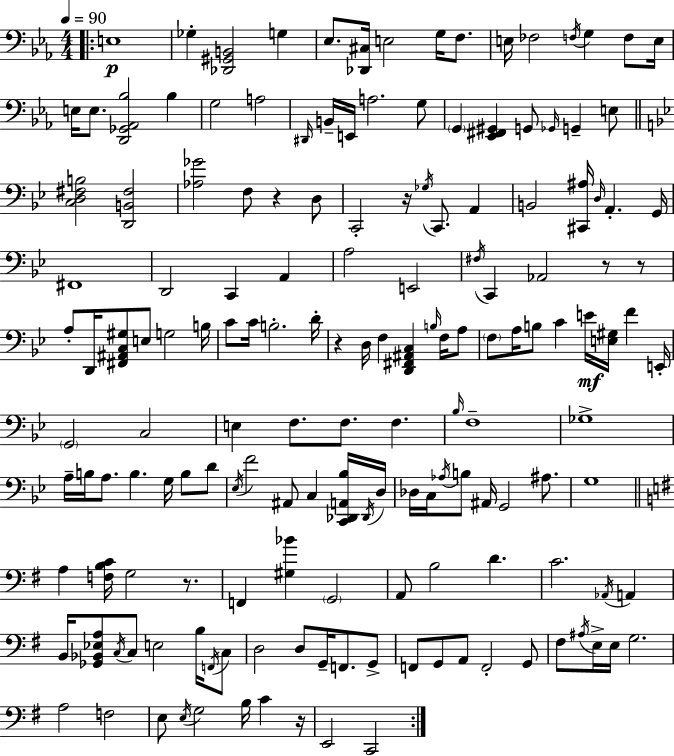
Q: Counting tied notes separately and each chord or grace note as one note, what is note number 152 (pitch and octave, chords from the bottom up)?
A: C4